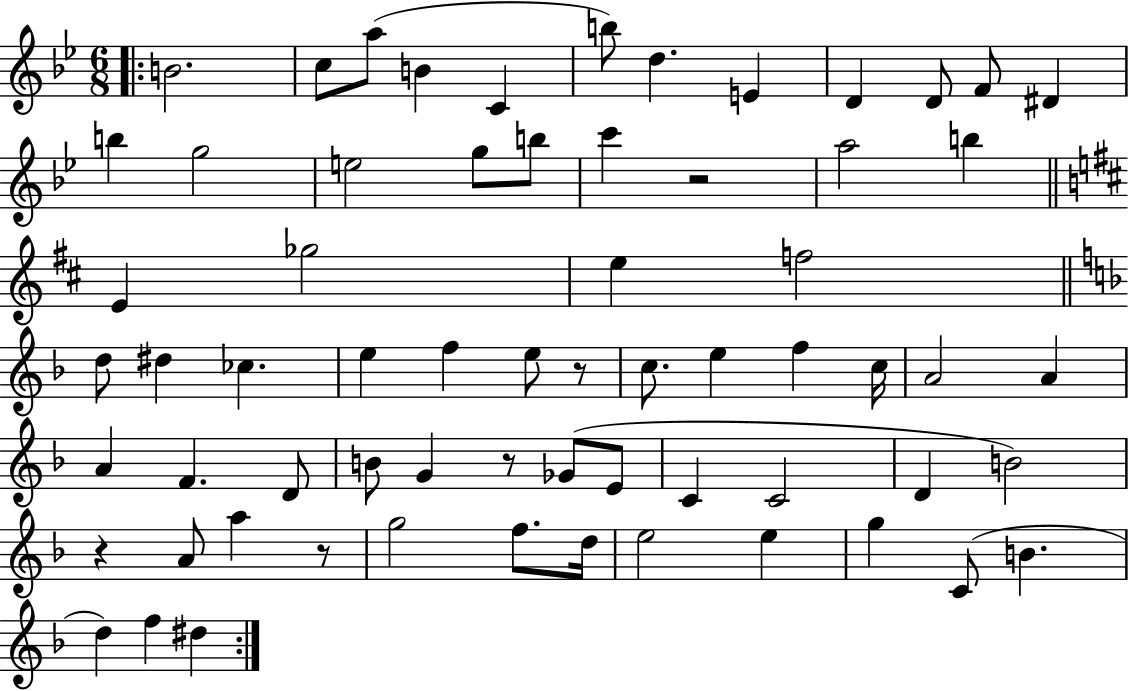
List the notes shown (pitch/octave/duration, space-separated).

B4/h. C5/e A5/e B4/q C4/q B5/e D5/q. E4/q D4/q D4/e F4/e D#4/q B5/q G5/h E5/h G5/e B5/e C6/q R/h A5/h B5/q E4/q Gb5/h E5/q F5/h D5/e D#5/q Cb5/q. E5/q F5/q E5/e R/e C5/e. E5/q F5/q C5/s A4/h A4/q A4/q F4/q. D4/e B4/e G4/q R/e Gb4/e E4/e C4/q C4/h D4/q B4/h R/q A4/e A5/q R/e G5/h F5/e. D5/s E5/h E5/q G5/q C4/e B4/q. D5/q F5/q D#5/q